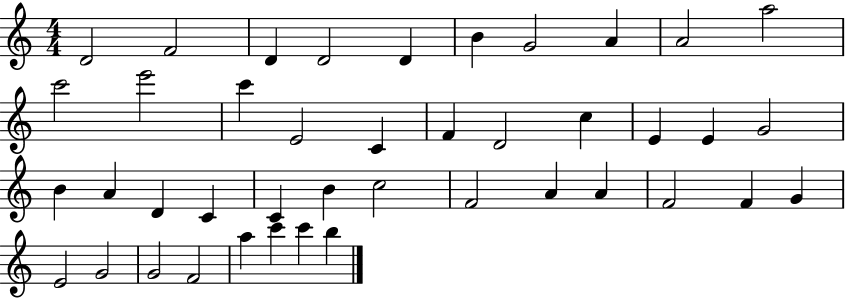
D4/h F4/h D4/q D4/h D4/q B4/q G4/h A4/q A4/h A5/h C6/h E6/h C6/q E4/h C4/q F4/q D4/h C5/q E4/q E4/q G4/h B4/q A4/q D4/q C4/q C4/q B4/q C5/h F4/h A4/q A4/q F4/h F4/q G4/q E4/h G4/h G4/h F4/h A5/q C6/q C6/q B5/q